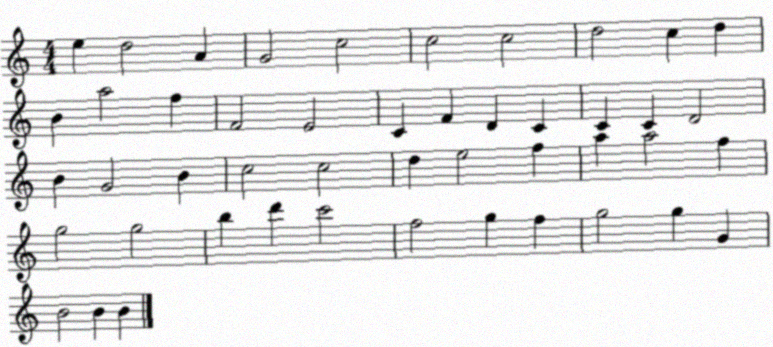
X:1
T:
M:4/4
L:1/8
K:C
e2 d4 A2 | G4 c4 | c4 c4 | d4 c2 d2 |
B2 a4 f2 | F4 E4 | C2 F2 D2 C2 | C2 C2 D4 |
B2 G4 B2 | c4 c4 | d2 e4 f2 | a2 a4 f2 |
g4 g4 | b2 d'2 c'4 | f4 g2 f2 | g4 g2 G2 |
B4 B2 B2 |]